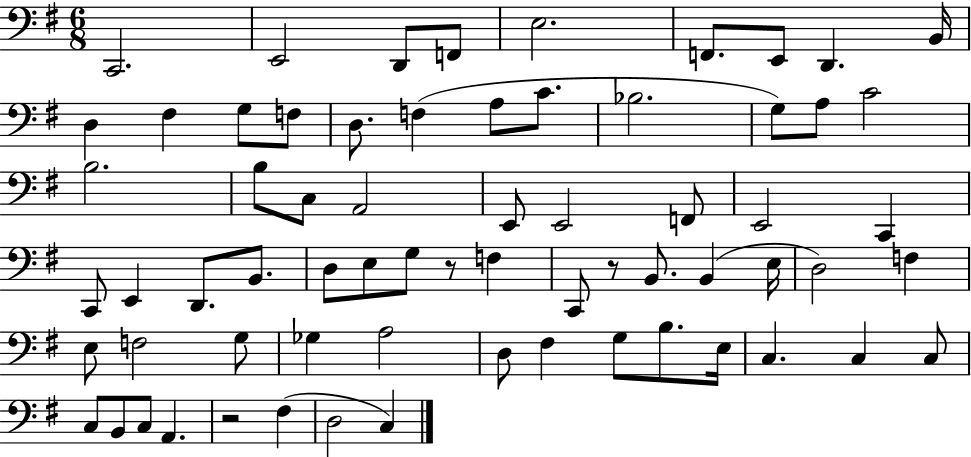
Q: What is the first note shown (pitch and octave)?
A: C2